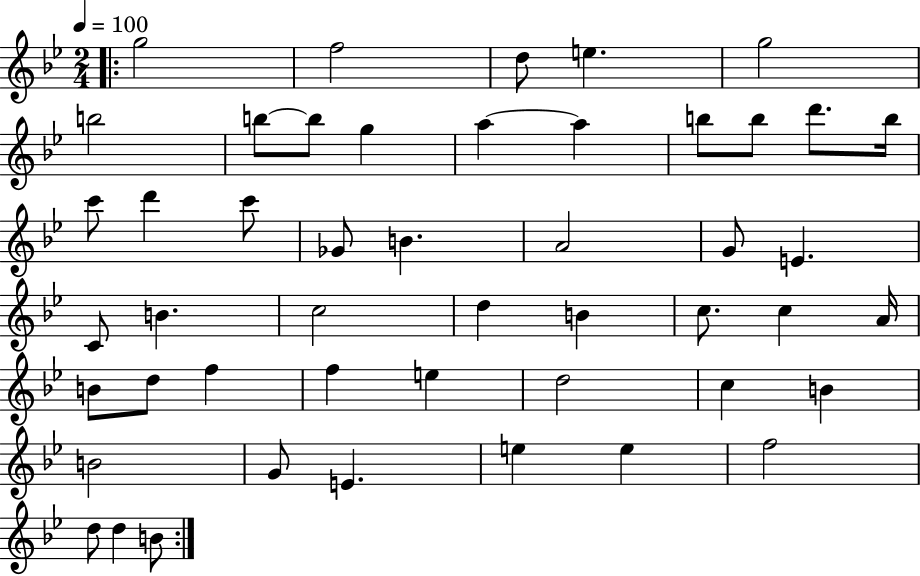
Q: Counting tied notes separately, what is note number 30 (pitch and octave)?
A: C5